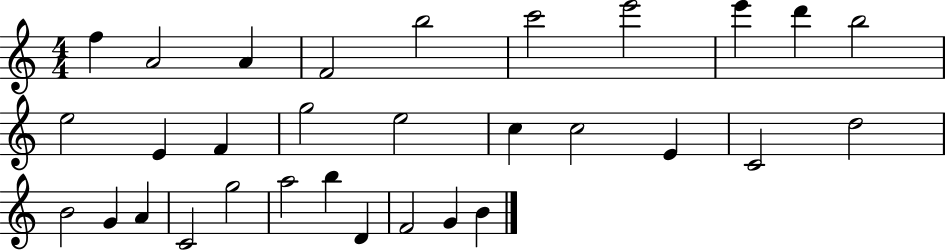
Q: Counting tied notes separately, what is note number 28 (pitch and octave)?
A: D4